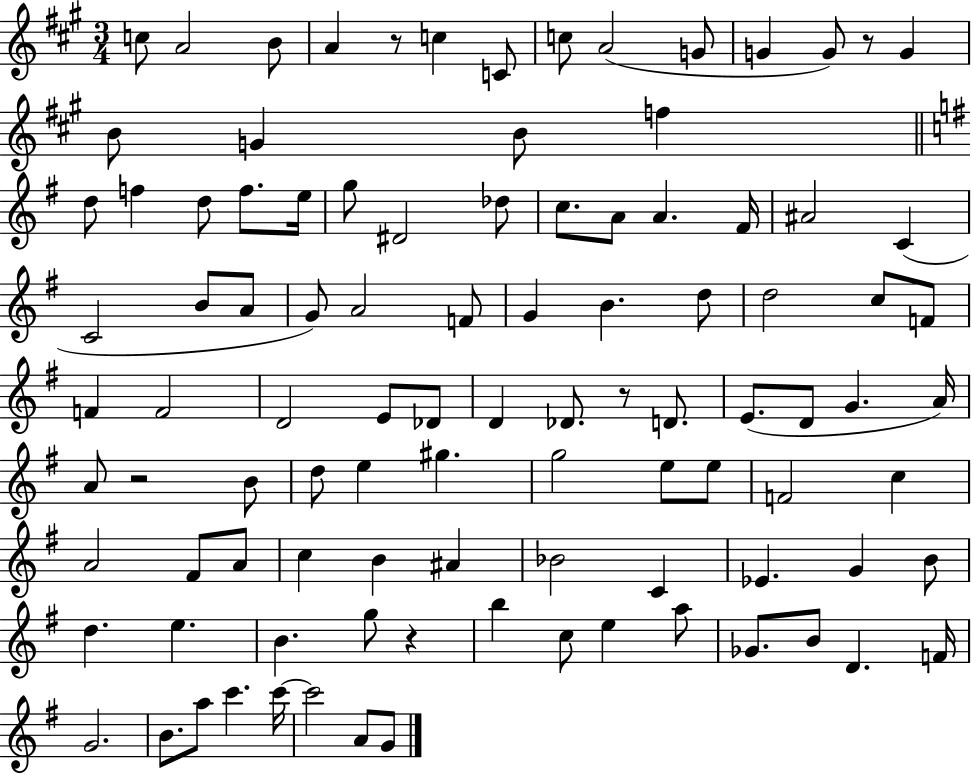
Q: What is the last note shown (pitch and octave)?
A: G4